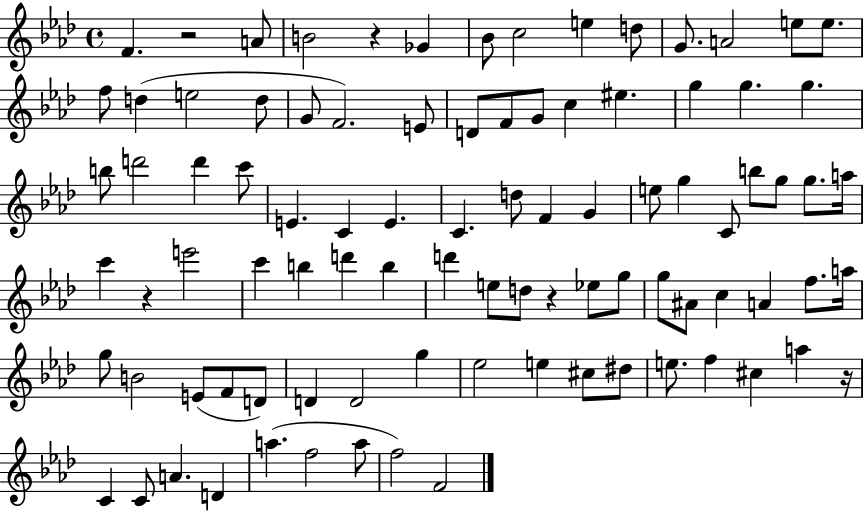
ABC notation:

X:1
T:
M:C
L:1/8
K:Ab
F3 z4 =A | =B4 z2 _G2 | B c4 =e2 =d | G3/2 =A4 =e =e3/2 |
f (=d2 =e4 =d | G F6) =E | =D F G c2 ^e3 | g2 g3 g3 |
=b =d'4 =d'2 c' | =E3 C2 =E3 | C3 =d F2 G2 | =e g2 C =b g g3/2 =a/2 |
c'2 z2 =e'4 | c'2 =b2 =d'2 =b2 | =d'2 =e =d z2 _e g | g ^A c2 =A2 f3/2 =a/2 |
g =B4 (=E F =D) | =D2 =D4 g2 | e4 =e2 ^c ^d | =e3/2 f2 ^c2 =a2 z/2 |
C2 C =A3 =D2 | (=a3 f4 =a | f4) F4 |]